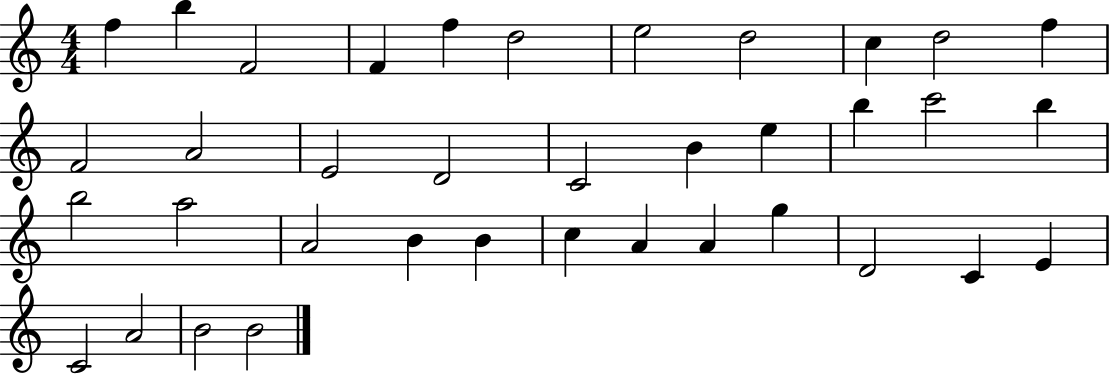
F5/q B5/q F4/h F4/q F5/q D5/h E5/h D5/h C5/q D5/h F5/q F4/h A4/h E4/h D4/h C4/h B4/q E5/q B5/q C6/h B5/q B5/h A5/h A4/h B4/q B4/q C5/q A4/q A4/q G5/q D4/h C4/q E4/q C4/h A4/h B4/h B4/h